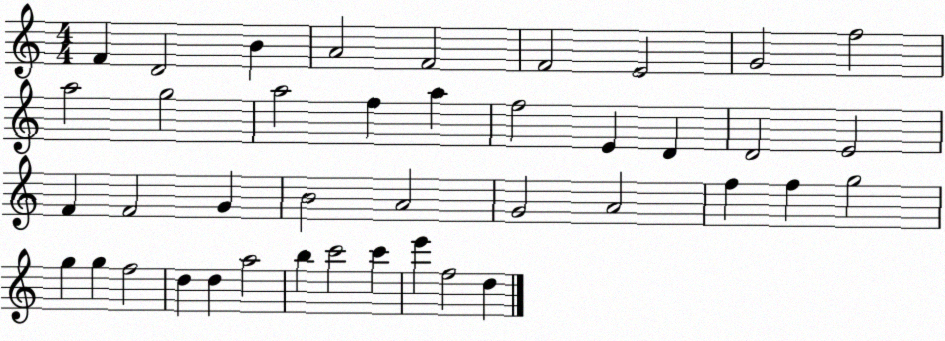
X:1
T:
M:4/4
L:1/8
K:C
F2 D4 B2 | A4 F4 | F4 E4 | G4 f4 |
a4 g4 | a4 f2 a2 | f4 E2 D2 | D4 E4 |
F2 F4 G2 | B4 A4 | G4 A4 | f2 f2 g4 |
g2 g2 f4 | d2 d2 a4 | b2 c'4 c'2 | e'2 f4 d2 |]